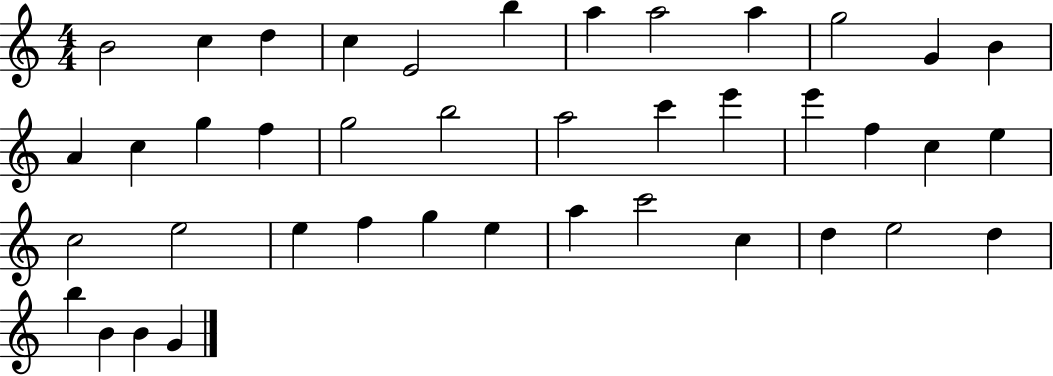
{
  \clef treble
  \numericTimeSignature
  \time 4/4
  \key c \major
  b'2 c''4 d''4 | c''4 e'2 b''4 | a''4 a''2 a''4 | g''2 g'4 b'4 | \break a'4 c''4 g''4 f''4 | g''2 b''2 | a''2 c'''4 e'''4 | e'''4 f''4 c''4 e''4 | \break c''2 e''2 | e''4 f''4 g''4 e''4 | a''4 c'''2 c''4 | d''4 e''2 d''4 | \break b''4 b'4 b'4 g'4 | \bar "|."
}